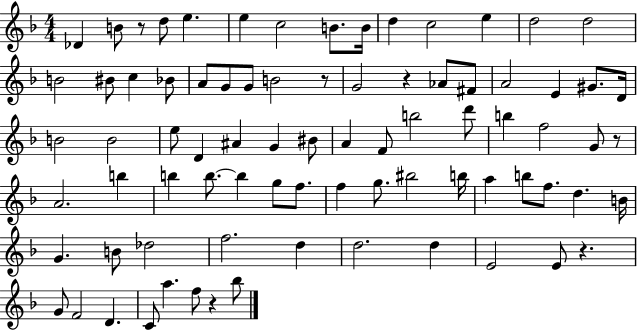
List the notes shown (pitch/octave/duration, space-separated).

Db4/q B4/e R/e D5/e E5/q. E5/q C5/h B4/e. B4/s D5/q C5/h E5/q D5/h D5/h B4/h B#4/e C5/q Bb4/e A4/e G4/e G4/e B4/h R/e G4/h R/q Ab4/e F#4/e A4/h E4/q G#4/e. D4/s B4/h B4/h E5/e D4/q A#4/q G4/q B#4/e A4/q F4/e B5/h D6/e B5/q F5/h G4/e R/e A4/h. B5/q B5/q B5/e. B5/q G5/e F5/e. F5/q G5/e. B#5/h B5/s A5/q B5/e F5/e. D5/q. B4/s G4/q. B4/e Db5/h F5/h. D5/q D5/h. D5/q E4/h E4/e R/q. G4/e F4/h D4/q. C4/e A5/q. F5/e R/q Bb5/e